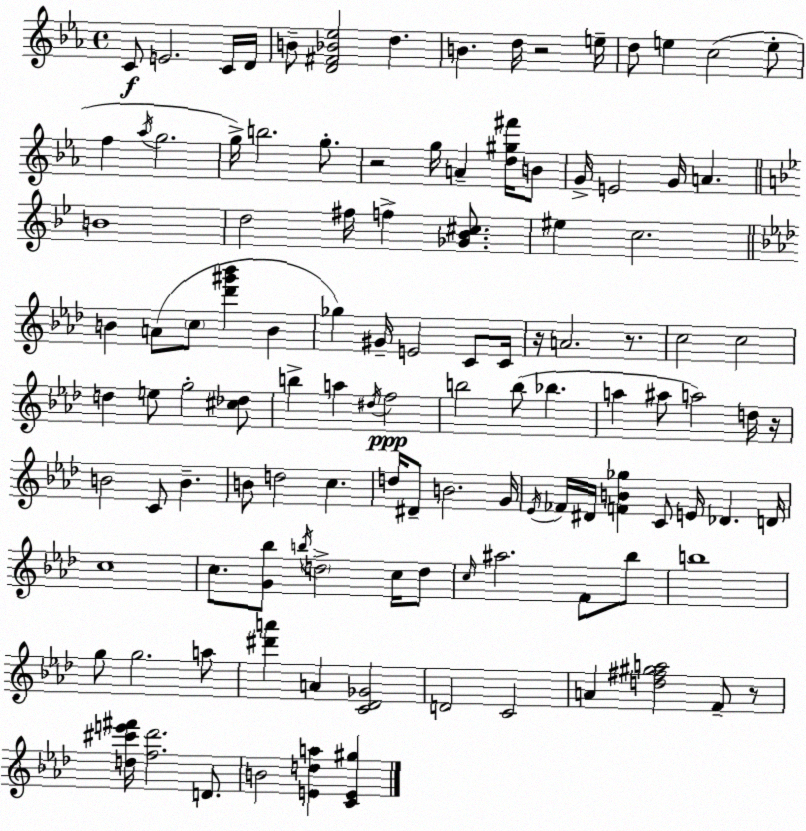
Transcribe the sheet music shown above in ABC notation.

X:1
T:
M:C
L:1/8
K:Eb
!f!C =E6 C/2 D/2 | !tenuto!=B [D^F_Be]4 d3 | =B3 d/2 z4 !tenuto!=e/2 | d =e2 (c4 .=e |
f2 {/a/2} g6 | !accent!g/2) =b6 .g3/2 | z4 g/2 !tenuto!=A2 [d^g^f']/2 =B | !accent!G/2 =E4 G/2 =A3 ||
K:Gm
=B8 | d4 ^f/2 !accent!=f2 [_GB^c]3/2 | ^e2 c6 ||
K:Fm
=B2 (=A c [d'^g'_b']2 =B2 | _g2) !tenuto!^G/2 =E4 C C/2 | z/2 =A6 z3/2 | c4 c4 |
=d2 =e .g4 [^c_d] | !accent!=b2 =a2 {/^d/2} !ppp!f4 | =b4 (=b _b3 | =a2 ^a =a4) =d/2 z/2 |
=B4 C !tenuto!=B3 | =B =d4 c3 | =d/2 !tenuto!^D =B6 G/2 | {/E/2} _F/2 ^D/2 [=F=B_g]2 C =E/2 _D3 =D/2 |
c8 | c3/2 [Gb] {/=b/2} !accent!=d4 c/2 =d | {c/2} ^a6 F b | =b8 |
g g6 =a | [^d'=a']2 =A2 [C_D_G]4 | =D4 C4 | =A2 [=d^f^g=a]4 !tenuto!=F z |
[=d^c'=e'^f']/2 [=f_d']6 =D3/2 | =B4 [=E=d=a]2 [C=E^g]2 |]